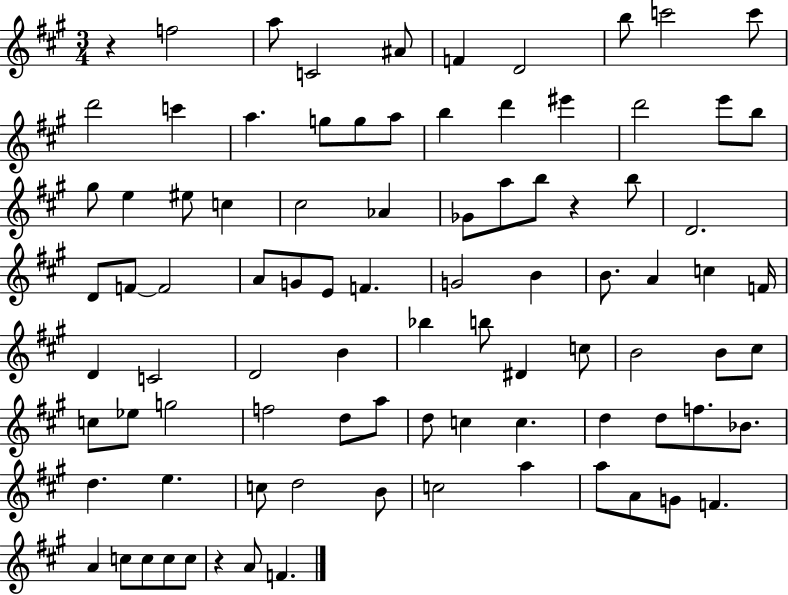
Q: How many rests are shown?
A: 3